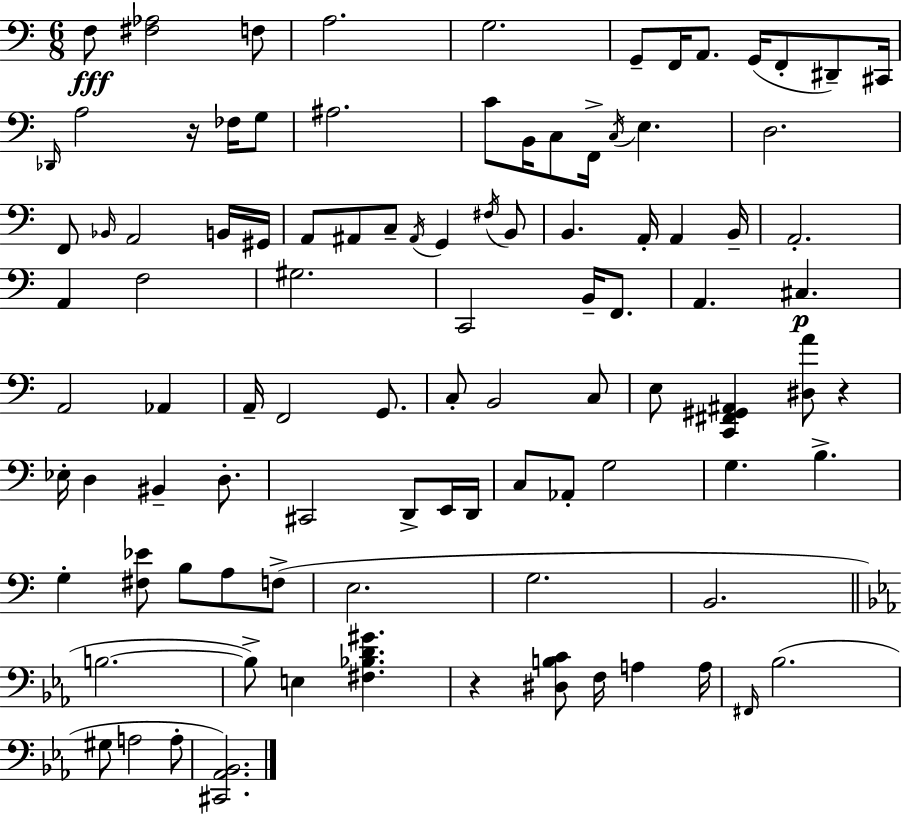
{
  \clef bass
  \numericTimeSignature
  \time 6/8
  \key c \major
  f8\fff <fis aes>2 f8 | a2. | g2. | g,8-- f,16 a,8. g,16( f,8-. dis,8--) cis,16 | \break \grace { des,16 } a2 r16 fes16 g8 | ais2. | c'8 b,16 c8 f,16-> \acciaccatura { c16 } e4. | d2. | \break f,8 \grace { bes,16 } a,2 b,16 gis,16 | a,8 ais,8 c8-- \acciaccatura { ais,16 } g,4 \acciaccatura { fis16 } b,8 | b,4. a,16-. a,4 b,16-- | a,2.-. | \break a,4 f2 | gis2. | c,2 b,16-- f,8. | a,4. cis4.\p | \break a,2 aes,4 | a,16-- f,2 g,8. | c8-. b,2 c8 | e8 <c, fis, gis, ais,>4 <dis a'>8 r4 | \break ees16-. d4 bis,4-- d8.-. | cis,2 d,8-> e,16 d,16 | c8 aes,8-. g2 | g4. b4.-> | \break g4-. <fis ees'>8 b8 a8 f8->( | e2. | g2. | b,2. | \break \bar "||" \break \key c \minor b2.~ | b8->) e4 <fis bes d' gis'>4. | r4 <dis b c'>8 f16 a4 a16 | \grace { fis,16 } bes2.( | \break gis8 a2 a8-. | <cis, aes, bes,>2.) | \bar "|."
}